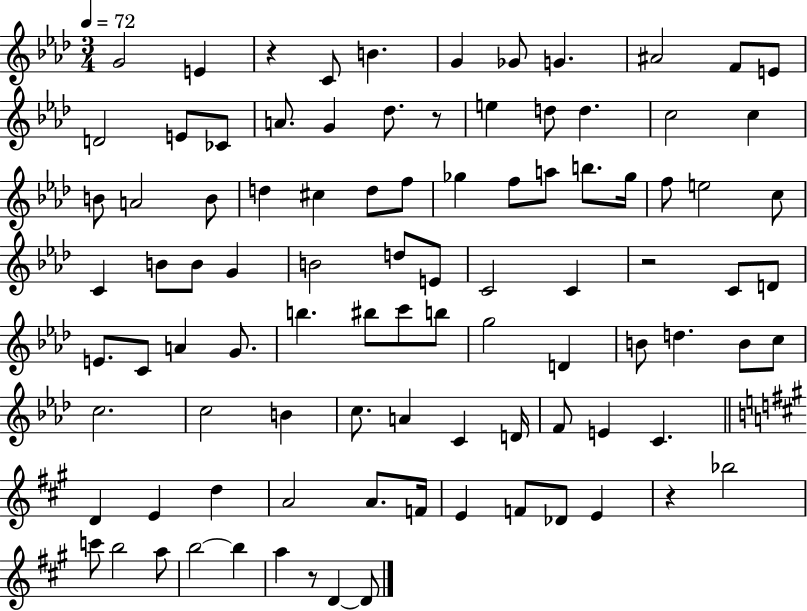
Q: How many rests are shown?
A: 5